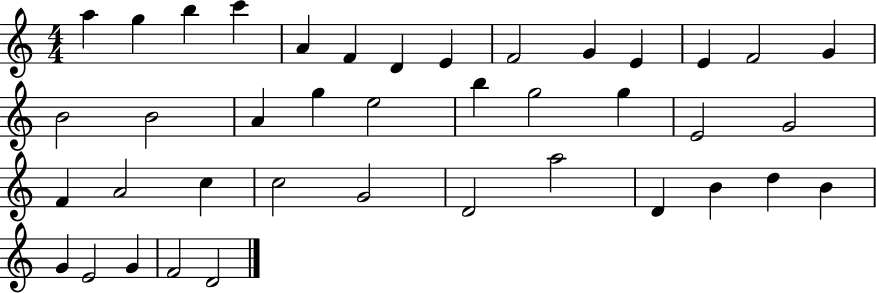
X:1
T:
M:4/4
L:1/8
K:C
a2 g2 b2 c'2 | A2 F2 D2 E2 | F4 G2 E2 | E2 F4 G2 |
B4 B4 | A2 g2 e4 | b2 g4 g2 | E4 G4 |
F2 A4 c2 | c4 G4 | D4 a4 | D2 B2 d2 B2 |
G2 E4 G2 | F4 D4 |]